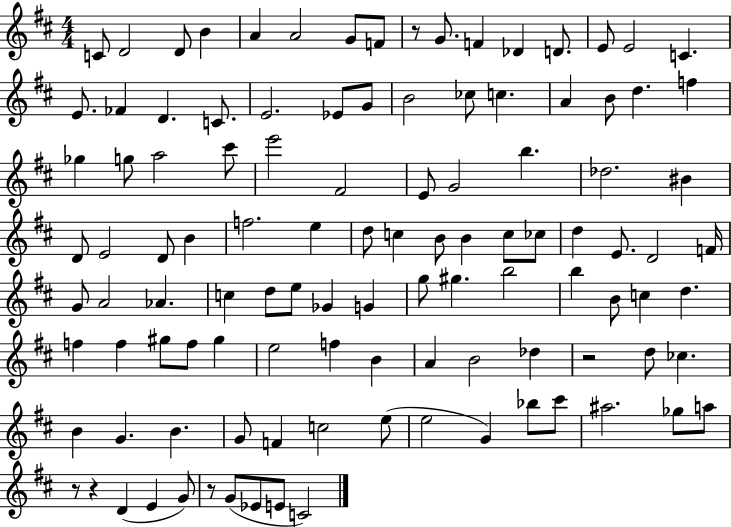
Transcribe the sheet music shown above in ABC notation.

X:1
T:
M:4/4
L:1/8
K:D
=C D4 D B2 | A2 A4 G =F | z G3/2 =F2 _D2 =D3/2 | E E4 =C3 |
E3/2 _F2 D3 =C3/2 | E6 _E G | B4 _c =c3 | A2 B d3 =f2 |
_g2 =g a4 c' | e'4 F4 | E G4 b3 | _d6 ^B2 |
D E4 D B2 | =f6 e2 | d =c2 B B2 =c _c | d2 E3/2 D4 =F/2 |
G A4 _A3 | =c2 d e _G2 =G2 | g ^g3 b4 | b2 B =c2 d3 |
=f2 =f2 ^g =f ^g2 | e4 =f2 B2 | A2 B4 _d2 | z4 d _c3 |
B2 G3 B3 | G =F2 =c4 (e | e4 G2) _b c' | ^a6 _g =a |
z z2 (D2 E2 G) | z (G _E =E =C4) |]